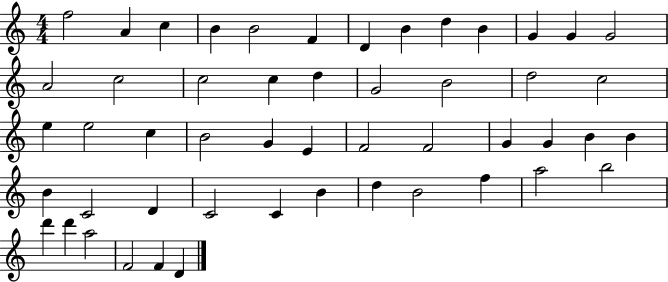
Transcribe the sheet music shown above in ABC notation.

X:1
T:
M:4/4
L:1/8
K:C
f4 A2 c2 | B2 B4 F2 | D2 B2 d2 B2 | G2 G2 G4 |
A4 c4 | c4 c2 d2 | G4 B4 | d4 c4 |
e2 e4 c2 | B4 G2 E2 | F4 F4 | G2 G2 B2 B2 |
B2 C4 D2 | C4 C2 B2 | d2 B4 f2 | a4 b4 |
d'2 d'2 a4 | F4 F2 D2 |]